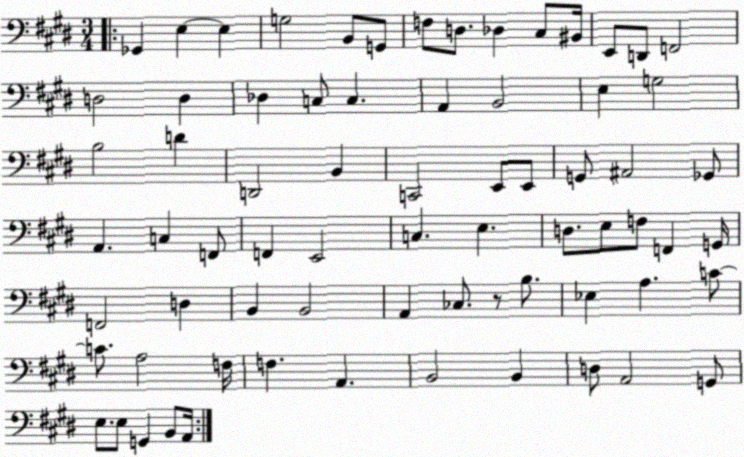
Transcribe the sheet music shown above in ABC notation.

X:1
T:
M:3/4
L:1/8
K:E clef=bass
|: _G,,2 E,2- E,2 | =G,4 B,, =G,, | =F, =D,3/2 _D,2 C, ^B,,/2 | E,, =D,, =F,,4 |
=D,4 =D,2 | _D,2 =C, =C,3 | A,,2 B,,4 | E,2 =G,4 |
B,4 =D2 | =D,,4 B,,2 | =C,,4 E,, E,, | =G,, ^A,,4 _G,, |
A,,3 =C,2 =F,, | =F,,2 E,,4 | =C,3 E,3 | =D,3/2 E, =F, =F,,2 =G,,/2 |
=F,,4 =D,2 | B,,2 B,,4 | A,,2 _C,3/2 z B,3/2 | _E,2 A,3 =C- |
=C3/2 A,4 =F,/2 | =F,3 A,,3 | B,,4 B,,2 | =D, A,,4 =G,, |
E,3/2 E, =G,,2 B,, A,,/2 :|